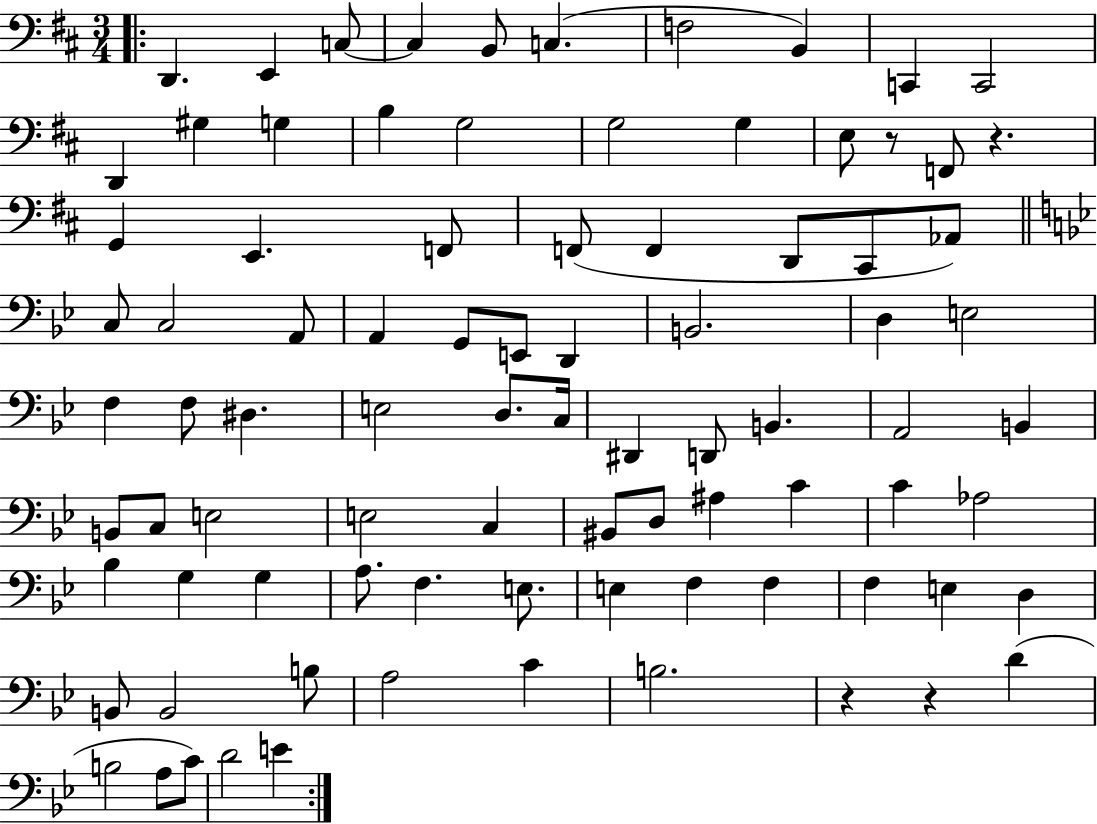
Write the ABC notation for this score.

X:1
T:
M:3/4
L:1/8
K:D clef=bass
|: D,,3 E,,2 =C,- | =C,2 B,, (=C,3 | =F,4 B,,2) | =C,,2 =C,,4 |
D,,2 ^G,2 =G,2 | B,2 G,4 | G,4 G,2 | E, z =F,, z3 |
G,,2 E,,3 =F,, | (=F,, =F,,2 D,, C,, _A,,) ||
K:Bb clef=bass
C, C,4 A,, | A,,2 G,, =E,, D,,2 | =B,,6 | D,2 =E,4 |
F,2 F, ^D,3 | =E,4 D,3/2 C,/2 | ^D,,2 =D,, =B,,3 | A,,4 =B,,2 |
=B,, C, =E,4 | =E,4 C,2 | ^B,, D, ^A,2 C2 | C2 _A,4 |
B,2 G,2 G,2 | A,3/2 F,3 =E,3/2 | =E,2 F,2 F,2 | F,2 =E,2 D,2 |
=B,, =B,,4 =B, | A,4 C2 | =B,6 | z2 z2 (D2 |
=B,4 A, C) | D4 =E2 :|